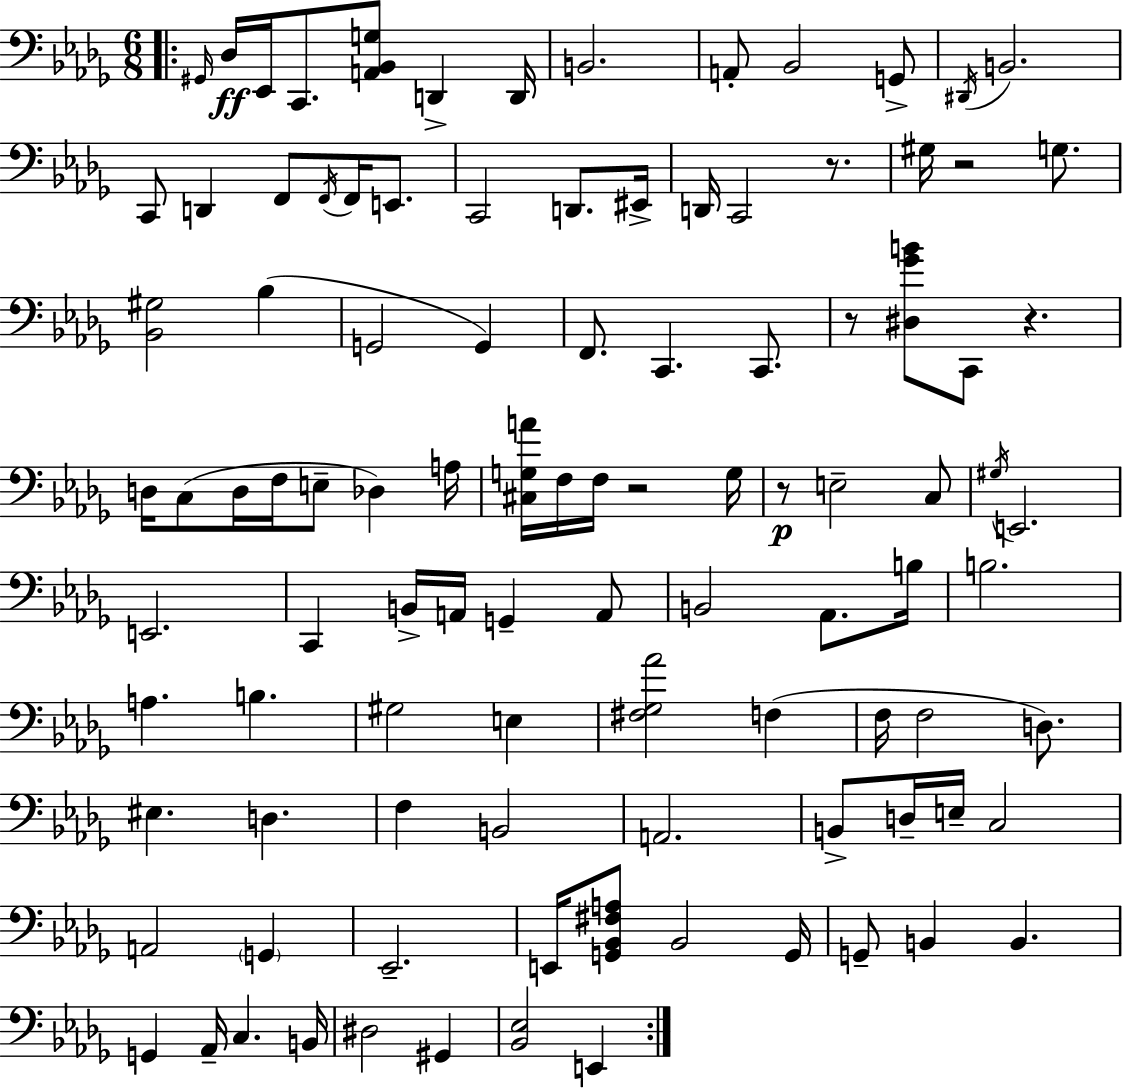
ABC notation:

X:1
T:
M:6/8
L:1/8
K:Bbm clef=bass
|: {^G,,/2} !ff!D,/2 E,,/2 C,,3/2 [=A,,B,,=G,] !accent!=D,,2 =D,,/2 | =B,,6 | .=A,, B,,4 !accent!=G,, | {/^D,,/2} =B,,6 |
C,, =D,,2 F,, {/F,,/2} F,,/2 =E,,3/2 | C,,4 =D,,3/2 !accent!^E,,/2 | =D,,/2 C,,4 z3/2 | ^G,/2 z4 =G,3/2 |
[B,,^G,]4 (B,2 | =G,,4 =G,,2) | F,,3/2 C,,3 C,,3/2 | z [^D,G=B] C,, z3 |
=D,/2 (C, =D,/2 F,/2 !tenuto!=E, _D,2) =A,/2 | [^C,=G,=A]/2 F,/2 F,/2 z4 =G,/2 | !p!z !tenuto!=E,4 C, | {/^G,/2} =E,,6 |
=E,,6 | C,,2 !accent!=B,,/2 =A,,/2 !tenuto!=G,,2 =A,, | =B,,4 A,,3/2 =B,/2 | =B,6 |
=A,3 =B,3 | ^G,4 =E,2 | [^F,G,A]4 (=F,2 | F,/2 F,4 =D,3/2) |
^E,3 =D,3 | F,2 =B,,4 | =A,,6 | !accent!=B,, !tenuto!=D,/2 !tenuto!=E,/2 C,4 |
=A,,4 =G,,2 | !tenuto!E,,6 | =E,,/2 [=G,,B,,^F,=A,] B,,4 =G,,/2 | !tenuto!=G,, =B,,2 =B,,3 |
=G,,2 !tenuto!A,,/2 C,3 =B,,/2 | ^D,4 ^G,,2 | [B,,E,]4 =E,,2 :|